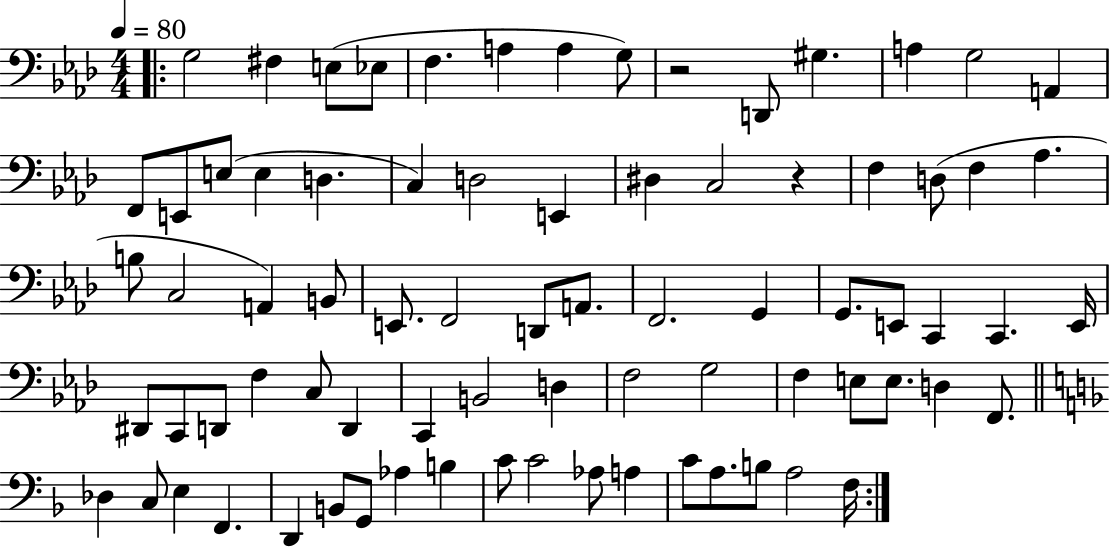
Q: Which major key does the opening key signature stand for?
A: Ab major